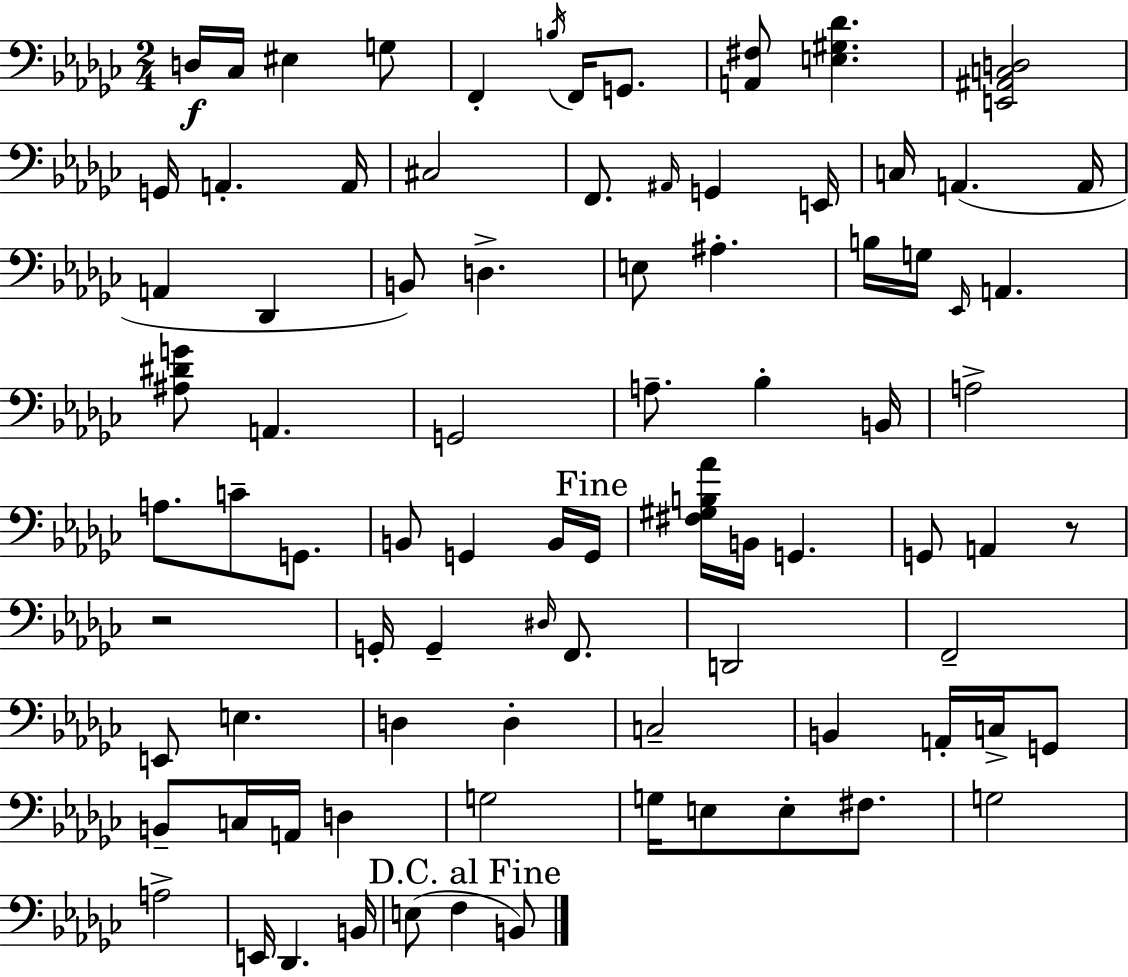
X:1
T:
M:2/4
L:1/8
K:Ebm clef=bass
!f!=D,/2 C,/2 ^E,2 =G, | .F,,2 {/=B,/2} F,,/2 =G,,3/2 | [=A,,^F,] [=E,^G,D]3 | [=E,,^A,,=C,=D,]4 |
=G,,/2 .=A,,3 =A,,/2 | ^C,4 | F,,3/2 {^A,,/2} =G,,2 =E,,/2 | =C,/2 (=A,,3 =A,,/2 |
=A,,2 D,,2 | =B,,) !accent!=D,3 | =E, .^A,3 | =B,/2 =G,/2 {E,,/2} =A,,3 |
[^A,^D=G] =A,,3 | =G,,4 | !tenuto!=A,3/2 .B,2 =B,,/2 | !accent!=A,4 |
=A,3/2 !tenuto!=C =G,,3/2 | =B,, =G,,2 =B,,/2 =G,,/2 "^Fine"| [^F,^G,=B,A]/2 =B,,/2 =G,,3 | =G,, =A,,2 z |
z4 | .=G,,/2 !tenuto!=G,,2 {^D,/2} F,,3/2 | =D,,4 | !tenuto!F,,4 |
=E,, =E,3 | =D,2 .=D,2 | !tenuto!=C,4 | =B,,2 .=A,,/2 !accent!=C,/2 =G,, |
!tenuto!=B,, =C,/2 =A,,/2 =D,2 | =G,4 | =G,/2 =E, .=E, ^F,3/2 | =G,4 |
!accent!=A,4 | =E,,/2 D,,3 =B,,/2 | (=E, F,2 =B,,) "^D.C. al Fine"|]